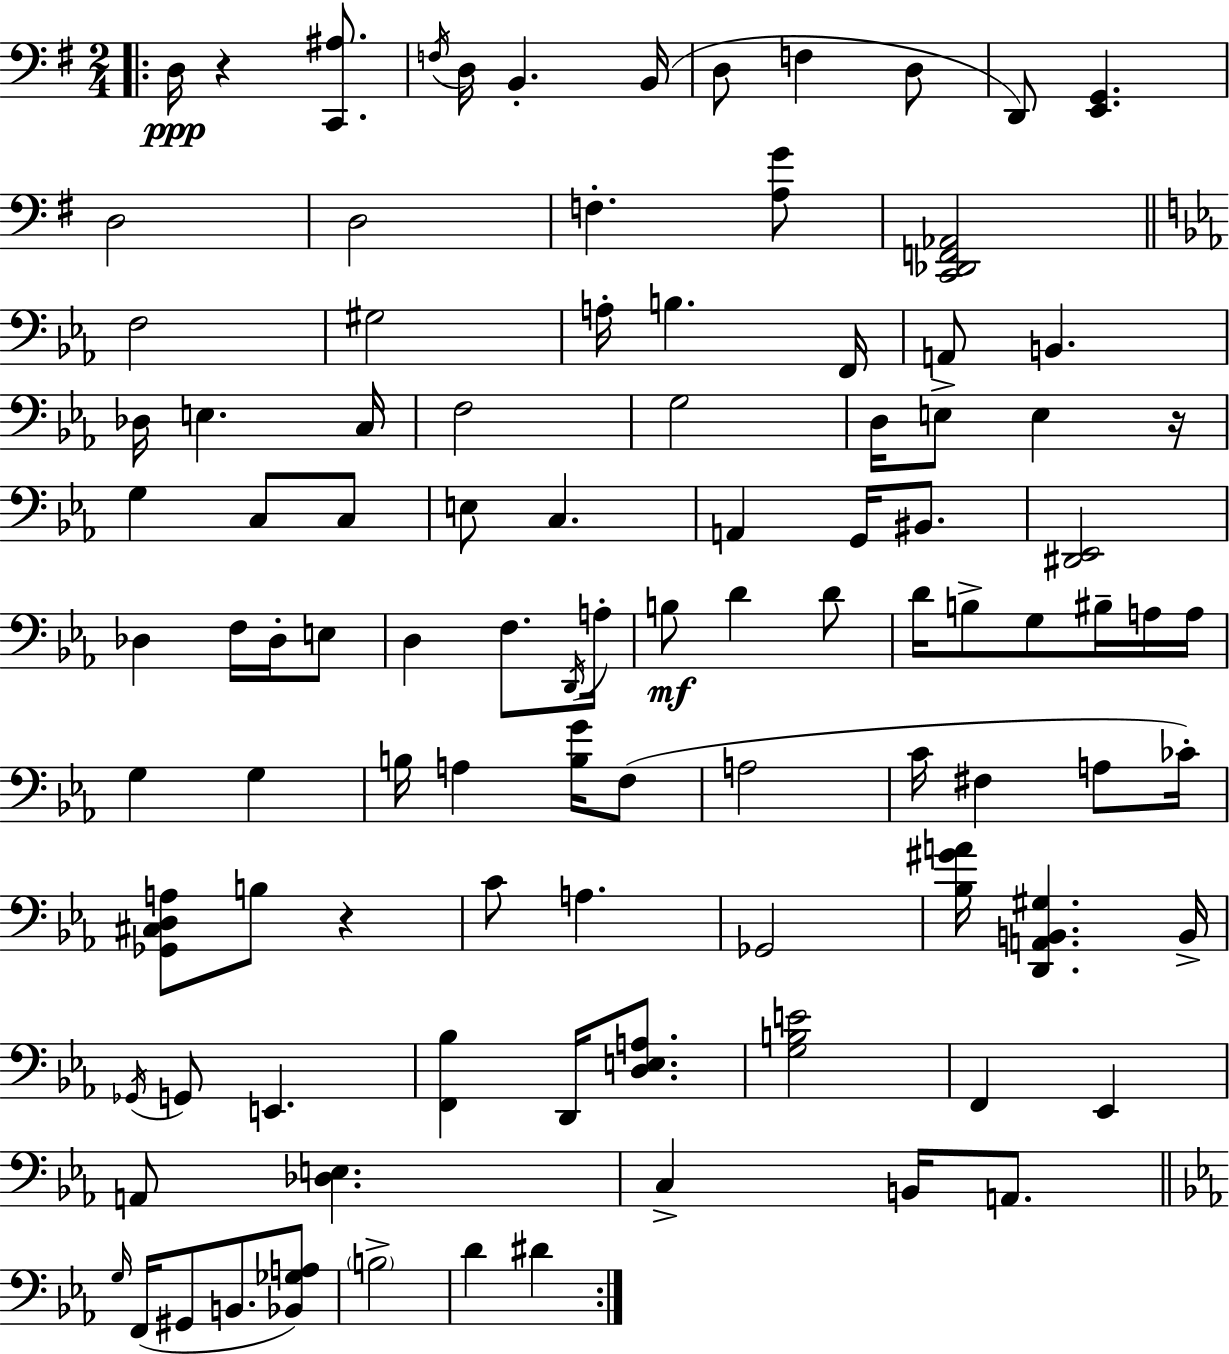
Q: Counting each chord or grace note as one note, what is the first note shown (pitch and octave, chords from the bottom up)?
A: D3